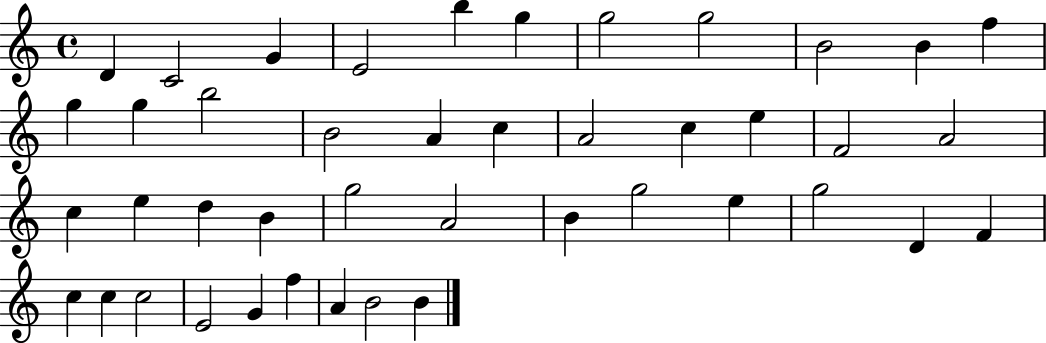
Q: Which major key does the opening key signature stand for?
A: C major